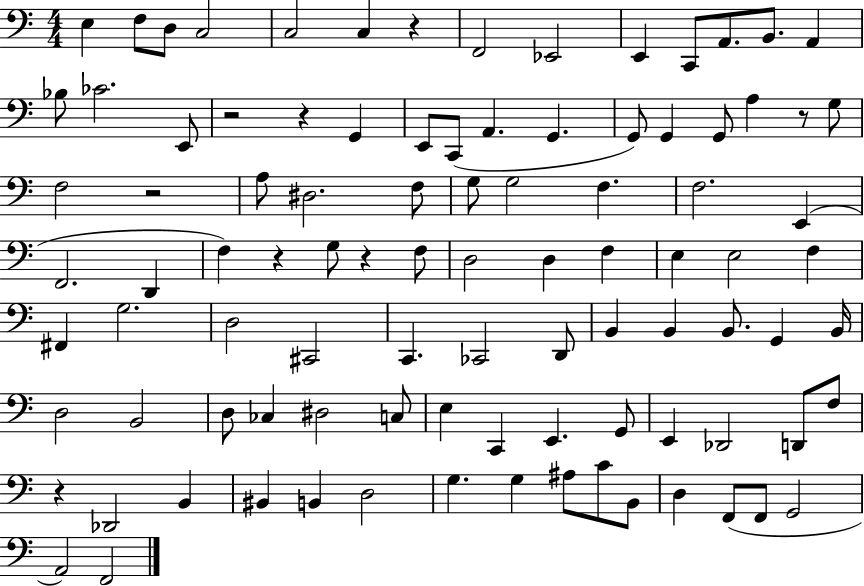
{
  \clef bass
  \numericTimeSignature
  \time 4/4
  \key c \major
  e4 f8 d8 c2 | c2 c4 r4 | f,2 ees,2 | e,4 c,8 a,8. b,8. a,4 | \break bes8 ces'2. e,8 | r2 r4 g,4 | e,8 c,8( a,4. g,4. | g,8) g,4 g,8 a4 r8 g8 | \break f2 r2 | a8 dis2. f8 | g8 g2 f4. | f2. e,4( | \break f,2. d,4 | f4) r4 g8 r4 f8 | d2 d4 f4 | e4 e2 f4 | \break fis,4 g2. | d2 cis,2 | c,4. ces,2 d,8 | b,4 b,4 b,8. g,4 b,16 | \break d2 b,2 | d8 ces4 dis2 c8 | e4 c,4 e,4. g,8 | e,4 des,2 d,8 f8 | \break r4 des,2 b,4 | bis,4 b,4 d2 | g4. g4 ais8 c'8 b,8 | d4 f,8( f,8 g,2 | \break a,2) f,2 | \bar "|."
}